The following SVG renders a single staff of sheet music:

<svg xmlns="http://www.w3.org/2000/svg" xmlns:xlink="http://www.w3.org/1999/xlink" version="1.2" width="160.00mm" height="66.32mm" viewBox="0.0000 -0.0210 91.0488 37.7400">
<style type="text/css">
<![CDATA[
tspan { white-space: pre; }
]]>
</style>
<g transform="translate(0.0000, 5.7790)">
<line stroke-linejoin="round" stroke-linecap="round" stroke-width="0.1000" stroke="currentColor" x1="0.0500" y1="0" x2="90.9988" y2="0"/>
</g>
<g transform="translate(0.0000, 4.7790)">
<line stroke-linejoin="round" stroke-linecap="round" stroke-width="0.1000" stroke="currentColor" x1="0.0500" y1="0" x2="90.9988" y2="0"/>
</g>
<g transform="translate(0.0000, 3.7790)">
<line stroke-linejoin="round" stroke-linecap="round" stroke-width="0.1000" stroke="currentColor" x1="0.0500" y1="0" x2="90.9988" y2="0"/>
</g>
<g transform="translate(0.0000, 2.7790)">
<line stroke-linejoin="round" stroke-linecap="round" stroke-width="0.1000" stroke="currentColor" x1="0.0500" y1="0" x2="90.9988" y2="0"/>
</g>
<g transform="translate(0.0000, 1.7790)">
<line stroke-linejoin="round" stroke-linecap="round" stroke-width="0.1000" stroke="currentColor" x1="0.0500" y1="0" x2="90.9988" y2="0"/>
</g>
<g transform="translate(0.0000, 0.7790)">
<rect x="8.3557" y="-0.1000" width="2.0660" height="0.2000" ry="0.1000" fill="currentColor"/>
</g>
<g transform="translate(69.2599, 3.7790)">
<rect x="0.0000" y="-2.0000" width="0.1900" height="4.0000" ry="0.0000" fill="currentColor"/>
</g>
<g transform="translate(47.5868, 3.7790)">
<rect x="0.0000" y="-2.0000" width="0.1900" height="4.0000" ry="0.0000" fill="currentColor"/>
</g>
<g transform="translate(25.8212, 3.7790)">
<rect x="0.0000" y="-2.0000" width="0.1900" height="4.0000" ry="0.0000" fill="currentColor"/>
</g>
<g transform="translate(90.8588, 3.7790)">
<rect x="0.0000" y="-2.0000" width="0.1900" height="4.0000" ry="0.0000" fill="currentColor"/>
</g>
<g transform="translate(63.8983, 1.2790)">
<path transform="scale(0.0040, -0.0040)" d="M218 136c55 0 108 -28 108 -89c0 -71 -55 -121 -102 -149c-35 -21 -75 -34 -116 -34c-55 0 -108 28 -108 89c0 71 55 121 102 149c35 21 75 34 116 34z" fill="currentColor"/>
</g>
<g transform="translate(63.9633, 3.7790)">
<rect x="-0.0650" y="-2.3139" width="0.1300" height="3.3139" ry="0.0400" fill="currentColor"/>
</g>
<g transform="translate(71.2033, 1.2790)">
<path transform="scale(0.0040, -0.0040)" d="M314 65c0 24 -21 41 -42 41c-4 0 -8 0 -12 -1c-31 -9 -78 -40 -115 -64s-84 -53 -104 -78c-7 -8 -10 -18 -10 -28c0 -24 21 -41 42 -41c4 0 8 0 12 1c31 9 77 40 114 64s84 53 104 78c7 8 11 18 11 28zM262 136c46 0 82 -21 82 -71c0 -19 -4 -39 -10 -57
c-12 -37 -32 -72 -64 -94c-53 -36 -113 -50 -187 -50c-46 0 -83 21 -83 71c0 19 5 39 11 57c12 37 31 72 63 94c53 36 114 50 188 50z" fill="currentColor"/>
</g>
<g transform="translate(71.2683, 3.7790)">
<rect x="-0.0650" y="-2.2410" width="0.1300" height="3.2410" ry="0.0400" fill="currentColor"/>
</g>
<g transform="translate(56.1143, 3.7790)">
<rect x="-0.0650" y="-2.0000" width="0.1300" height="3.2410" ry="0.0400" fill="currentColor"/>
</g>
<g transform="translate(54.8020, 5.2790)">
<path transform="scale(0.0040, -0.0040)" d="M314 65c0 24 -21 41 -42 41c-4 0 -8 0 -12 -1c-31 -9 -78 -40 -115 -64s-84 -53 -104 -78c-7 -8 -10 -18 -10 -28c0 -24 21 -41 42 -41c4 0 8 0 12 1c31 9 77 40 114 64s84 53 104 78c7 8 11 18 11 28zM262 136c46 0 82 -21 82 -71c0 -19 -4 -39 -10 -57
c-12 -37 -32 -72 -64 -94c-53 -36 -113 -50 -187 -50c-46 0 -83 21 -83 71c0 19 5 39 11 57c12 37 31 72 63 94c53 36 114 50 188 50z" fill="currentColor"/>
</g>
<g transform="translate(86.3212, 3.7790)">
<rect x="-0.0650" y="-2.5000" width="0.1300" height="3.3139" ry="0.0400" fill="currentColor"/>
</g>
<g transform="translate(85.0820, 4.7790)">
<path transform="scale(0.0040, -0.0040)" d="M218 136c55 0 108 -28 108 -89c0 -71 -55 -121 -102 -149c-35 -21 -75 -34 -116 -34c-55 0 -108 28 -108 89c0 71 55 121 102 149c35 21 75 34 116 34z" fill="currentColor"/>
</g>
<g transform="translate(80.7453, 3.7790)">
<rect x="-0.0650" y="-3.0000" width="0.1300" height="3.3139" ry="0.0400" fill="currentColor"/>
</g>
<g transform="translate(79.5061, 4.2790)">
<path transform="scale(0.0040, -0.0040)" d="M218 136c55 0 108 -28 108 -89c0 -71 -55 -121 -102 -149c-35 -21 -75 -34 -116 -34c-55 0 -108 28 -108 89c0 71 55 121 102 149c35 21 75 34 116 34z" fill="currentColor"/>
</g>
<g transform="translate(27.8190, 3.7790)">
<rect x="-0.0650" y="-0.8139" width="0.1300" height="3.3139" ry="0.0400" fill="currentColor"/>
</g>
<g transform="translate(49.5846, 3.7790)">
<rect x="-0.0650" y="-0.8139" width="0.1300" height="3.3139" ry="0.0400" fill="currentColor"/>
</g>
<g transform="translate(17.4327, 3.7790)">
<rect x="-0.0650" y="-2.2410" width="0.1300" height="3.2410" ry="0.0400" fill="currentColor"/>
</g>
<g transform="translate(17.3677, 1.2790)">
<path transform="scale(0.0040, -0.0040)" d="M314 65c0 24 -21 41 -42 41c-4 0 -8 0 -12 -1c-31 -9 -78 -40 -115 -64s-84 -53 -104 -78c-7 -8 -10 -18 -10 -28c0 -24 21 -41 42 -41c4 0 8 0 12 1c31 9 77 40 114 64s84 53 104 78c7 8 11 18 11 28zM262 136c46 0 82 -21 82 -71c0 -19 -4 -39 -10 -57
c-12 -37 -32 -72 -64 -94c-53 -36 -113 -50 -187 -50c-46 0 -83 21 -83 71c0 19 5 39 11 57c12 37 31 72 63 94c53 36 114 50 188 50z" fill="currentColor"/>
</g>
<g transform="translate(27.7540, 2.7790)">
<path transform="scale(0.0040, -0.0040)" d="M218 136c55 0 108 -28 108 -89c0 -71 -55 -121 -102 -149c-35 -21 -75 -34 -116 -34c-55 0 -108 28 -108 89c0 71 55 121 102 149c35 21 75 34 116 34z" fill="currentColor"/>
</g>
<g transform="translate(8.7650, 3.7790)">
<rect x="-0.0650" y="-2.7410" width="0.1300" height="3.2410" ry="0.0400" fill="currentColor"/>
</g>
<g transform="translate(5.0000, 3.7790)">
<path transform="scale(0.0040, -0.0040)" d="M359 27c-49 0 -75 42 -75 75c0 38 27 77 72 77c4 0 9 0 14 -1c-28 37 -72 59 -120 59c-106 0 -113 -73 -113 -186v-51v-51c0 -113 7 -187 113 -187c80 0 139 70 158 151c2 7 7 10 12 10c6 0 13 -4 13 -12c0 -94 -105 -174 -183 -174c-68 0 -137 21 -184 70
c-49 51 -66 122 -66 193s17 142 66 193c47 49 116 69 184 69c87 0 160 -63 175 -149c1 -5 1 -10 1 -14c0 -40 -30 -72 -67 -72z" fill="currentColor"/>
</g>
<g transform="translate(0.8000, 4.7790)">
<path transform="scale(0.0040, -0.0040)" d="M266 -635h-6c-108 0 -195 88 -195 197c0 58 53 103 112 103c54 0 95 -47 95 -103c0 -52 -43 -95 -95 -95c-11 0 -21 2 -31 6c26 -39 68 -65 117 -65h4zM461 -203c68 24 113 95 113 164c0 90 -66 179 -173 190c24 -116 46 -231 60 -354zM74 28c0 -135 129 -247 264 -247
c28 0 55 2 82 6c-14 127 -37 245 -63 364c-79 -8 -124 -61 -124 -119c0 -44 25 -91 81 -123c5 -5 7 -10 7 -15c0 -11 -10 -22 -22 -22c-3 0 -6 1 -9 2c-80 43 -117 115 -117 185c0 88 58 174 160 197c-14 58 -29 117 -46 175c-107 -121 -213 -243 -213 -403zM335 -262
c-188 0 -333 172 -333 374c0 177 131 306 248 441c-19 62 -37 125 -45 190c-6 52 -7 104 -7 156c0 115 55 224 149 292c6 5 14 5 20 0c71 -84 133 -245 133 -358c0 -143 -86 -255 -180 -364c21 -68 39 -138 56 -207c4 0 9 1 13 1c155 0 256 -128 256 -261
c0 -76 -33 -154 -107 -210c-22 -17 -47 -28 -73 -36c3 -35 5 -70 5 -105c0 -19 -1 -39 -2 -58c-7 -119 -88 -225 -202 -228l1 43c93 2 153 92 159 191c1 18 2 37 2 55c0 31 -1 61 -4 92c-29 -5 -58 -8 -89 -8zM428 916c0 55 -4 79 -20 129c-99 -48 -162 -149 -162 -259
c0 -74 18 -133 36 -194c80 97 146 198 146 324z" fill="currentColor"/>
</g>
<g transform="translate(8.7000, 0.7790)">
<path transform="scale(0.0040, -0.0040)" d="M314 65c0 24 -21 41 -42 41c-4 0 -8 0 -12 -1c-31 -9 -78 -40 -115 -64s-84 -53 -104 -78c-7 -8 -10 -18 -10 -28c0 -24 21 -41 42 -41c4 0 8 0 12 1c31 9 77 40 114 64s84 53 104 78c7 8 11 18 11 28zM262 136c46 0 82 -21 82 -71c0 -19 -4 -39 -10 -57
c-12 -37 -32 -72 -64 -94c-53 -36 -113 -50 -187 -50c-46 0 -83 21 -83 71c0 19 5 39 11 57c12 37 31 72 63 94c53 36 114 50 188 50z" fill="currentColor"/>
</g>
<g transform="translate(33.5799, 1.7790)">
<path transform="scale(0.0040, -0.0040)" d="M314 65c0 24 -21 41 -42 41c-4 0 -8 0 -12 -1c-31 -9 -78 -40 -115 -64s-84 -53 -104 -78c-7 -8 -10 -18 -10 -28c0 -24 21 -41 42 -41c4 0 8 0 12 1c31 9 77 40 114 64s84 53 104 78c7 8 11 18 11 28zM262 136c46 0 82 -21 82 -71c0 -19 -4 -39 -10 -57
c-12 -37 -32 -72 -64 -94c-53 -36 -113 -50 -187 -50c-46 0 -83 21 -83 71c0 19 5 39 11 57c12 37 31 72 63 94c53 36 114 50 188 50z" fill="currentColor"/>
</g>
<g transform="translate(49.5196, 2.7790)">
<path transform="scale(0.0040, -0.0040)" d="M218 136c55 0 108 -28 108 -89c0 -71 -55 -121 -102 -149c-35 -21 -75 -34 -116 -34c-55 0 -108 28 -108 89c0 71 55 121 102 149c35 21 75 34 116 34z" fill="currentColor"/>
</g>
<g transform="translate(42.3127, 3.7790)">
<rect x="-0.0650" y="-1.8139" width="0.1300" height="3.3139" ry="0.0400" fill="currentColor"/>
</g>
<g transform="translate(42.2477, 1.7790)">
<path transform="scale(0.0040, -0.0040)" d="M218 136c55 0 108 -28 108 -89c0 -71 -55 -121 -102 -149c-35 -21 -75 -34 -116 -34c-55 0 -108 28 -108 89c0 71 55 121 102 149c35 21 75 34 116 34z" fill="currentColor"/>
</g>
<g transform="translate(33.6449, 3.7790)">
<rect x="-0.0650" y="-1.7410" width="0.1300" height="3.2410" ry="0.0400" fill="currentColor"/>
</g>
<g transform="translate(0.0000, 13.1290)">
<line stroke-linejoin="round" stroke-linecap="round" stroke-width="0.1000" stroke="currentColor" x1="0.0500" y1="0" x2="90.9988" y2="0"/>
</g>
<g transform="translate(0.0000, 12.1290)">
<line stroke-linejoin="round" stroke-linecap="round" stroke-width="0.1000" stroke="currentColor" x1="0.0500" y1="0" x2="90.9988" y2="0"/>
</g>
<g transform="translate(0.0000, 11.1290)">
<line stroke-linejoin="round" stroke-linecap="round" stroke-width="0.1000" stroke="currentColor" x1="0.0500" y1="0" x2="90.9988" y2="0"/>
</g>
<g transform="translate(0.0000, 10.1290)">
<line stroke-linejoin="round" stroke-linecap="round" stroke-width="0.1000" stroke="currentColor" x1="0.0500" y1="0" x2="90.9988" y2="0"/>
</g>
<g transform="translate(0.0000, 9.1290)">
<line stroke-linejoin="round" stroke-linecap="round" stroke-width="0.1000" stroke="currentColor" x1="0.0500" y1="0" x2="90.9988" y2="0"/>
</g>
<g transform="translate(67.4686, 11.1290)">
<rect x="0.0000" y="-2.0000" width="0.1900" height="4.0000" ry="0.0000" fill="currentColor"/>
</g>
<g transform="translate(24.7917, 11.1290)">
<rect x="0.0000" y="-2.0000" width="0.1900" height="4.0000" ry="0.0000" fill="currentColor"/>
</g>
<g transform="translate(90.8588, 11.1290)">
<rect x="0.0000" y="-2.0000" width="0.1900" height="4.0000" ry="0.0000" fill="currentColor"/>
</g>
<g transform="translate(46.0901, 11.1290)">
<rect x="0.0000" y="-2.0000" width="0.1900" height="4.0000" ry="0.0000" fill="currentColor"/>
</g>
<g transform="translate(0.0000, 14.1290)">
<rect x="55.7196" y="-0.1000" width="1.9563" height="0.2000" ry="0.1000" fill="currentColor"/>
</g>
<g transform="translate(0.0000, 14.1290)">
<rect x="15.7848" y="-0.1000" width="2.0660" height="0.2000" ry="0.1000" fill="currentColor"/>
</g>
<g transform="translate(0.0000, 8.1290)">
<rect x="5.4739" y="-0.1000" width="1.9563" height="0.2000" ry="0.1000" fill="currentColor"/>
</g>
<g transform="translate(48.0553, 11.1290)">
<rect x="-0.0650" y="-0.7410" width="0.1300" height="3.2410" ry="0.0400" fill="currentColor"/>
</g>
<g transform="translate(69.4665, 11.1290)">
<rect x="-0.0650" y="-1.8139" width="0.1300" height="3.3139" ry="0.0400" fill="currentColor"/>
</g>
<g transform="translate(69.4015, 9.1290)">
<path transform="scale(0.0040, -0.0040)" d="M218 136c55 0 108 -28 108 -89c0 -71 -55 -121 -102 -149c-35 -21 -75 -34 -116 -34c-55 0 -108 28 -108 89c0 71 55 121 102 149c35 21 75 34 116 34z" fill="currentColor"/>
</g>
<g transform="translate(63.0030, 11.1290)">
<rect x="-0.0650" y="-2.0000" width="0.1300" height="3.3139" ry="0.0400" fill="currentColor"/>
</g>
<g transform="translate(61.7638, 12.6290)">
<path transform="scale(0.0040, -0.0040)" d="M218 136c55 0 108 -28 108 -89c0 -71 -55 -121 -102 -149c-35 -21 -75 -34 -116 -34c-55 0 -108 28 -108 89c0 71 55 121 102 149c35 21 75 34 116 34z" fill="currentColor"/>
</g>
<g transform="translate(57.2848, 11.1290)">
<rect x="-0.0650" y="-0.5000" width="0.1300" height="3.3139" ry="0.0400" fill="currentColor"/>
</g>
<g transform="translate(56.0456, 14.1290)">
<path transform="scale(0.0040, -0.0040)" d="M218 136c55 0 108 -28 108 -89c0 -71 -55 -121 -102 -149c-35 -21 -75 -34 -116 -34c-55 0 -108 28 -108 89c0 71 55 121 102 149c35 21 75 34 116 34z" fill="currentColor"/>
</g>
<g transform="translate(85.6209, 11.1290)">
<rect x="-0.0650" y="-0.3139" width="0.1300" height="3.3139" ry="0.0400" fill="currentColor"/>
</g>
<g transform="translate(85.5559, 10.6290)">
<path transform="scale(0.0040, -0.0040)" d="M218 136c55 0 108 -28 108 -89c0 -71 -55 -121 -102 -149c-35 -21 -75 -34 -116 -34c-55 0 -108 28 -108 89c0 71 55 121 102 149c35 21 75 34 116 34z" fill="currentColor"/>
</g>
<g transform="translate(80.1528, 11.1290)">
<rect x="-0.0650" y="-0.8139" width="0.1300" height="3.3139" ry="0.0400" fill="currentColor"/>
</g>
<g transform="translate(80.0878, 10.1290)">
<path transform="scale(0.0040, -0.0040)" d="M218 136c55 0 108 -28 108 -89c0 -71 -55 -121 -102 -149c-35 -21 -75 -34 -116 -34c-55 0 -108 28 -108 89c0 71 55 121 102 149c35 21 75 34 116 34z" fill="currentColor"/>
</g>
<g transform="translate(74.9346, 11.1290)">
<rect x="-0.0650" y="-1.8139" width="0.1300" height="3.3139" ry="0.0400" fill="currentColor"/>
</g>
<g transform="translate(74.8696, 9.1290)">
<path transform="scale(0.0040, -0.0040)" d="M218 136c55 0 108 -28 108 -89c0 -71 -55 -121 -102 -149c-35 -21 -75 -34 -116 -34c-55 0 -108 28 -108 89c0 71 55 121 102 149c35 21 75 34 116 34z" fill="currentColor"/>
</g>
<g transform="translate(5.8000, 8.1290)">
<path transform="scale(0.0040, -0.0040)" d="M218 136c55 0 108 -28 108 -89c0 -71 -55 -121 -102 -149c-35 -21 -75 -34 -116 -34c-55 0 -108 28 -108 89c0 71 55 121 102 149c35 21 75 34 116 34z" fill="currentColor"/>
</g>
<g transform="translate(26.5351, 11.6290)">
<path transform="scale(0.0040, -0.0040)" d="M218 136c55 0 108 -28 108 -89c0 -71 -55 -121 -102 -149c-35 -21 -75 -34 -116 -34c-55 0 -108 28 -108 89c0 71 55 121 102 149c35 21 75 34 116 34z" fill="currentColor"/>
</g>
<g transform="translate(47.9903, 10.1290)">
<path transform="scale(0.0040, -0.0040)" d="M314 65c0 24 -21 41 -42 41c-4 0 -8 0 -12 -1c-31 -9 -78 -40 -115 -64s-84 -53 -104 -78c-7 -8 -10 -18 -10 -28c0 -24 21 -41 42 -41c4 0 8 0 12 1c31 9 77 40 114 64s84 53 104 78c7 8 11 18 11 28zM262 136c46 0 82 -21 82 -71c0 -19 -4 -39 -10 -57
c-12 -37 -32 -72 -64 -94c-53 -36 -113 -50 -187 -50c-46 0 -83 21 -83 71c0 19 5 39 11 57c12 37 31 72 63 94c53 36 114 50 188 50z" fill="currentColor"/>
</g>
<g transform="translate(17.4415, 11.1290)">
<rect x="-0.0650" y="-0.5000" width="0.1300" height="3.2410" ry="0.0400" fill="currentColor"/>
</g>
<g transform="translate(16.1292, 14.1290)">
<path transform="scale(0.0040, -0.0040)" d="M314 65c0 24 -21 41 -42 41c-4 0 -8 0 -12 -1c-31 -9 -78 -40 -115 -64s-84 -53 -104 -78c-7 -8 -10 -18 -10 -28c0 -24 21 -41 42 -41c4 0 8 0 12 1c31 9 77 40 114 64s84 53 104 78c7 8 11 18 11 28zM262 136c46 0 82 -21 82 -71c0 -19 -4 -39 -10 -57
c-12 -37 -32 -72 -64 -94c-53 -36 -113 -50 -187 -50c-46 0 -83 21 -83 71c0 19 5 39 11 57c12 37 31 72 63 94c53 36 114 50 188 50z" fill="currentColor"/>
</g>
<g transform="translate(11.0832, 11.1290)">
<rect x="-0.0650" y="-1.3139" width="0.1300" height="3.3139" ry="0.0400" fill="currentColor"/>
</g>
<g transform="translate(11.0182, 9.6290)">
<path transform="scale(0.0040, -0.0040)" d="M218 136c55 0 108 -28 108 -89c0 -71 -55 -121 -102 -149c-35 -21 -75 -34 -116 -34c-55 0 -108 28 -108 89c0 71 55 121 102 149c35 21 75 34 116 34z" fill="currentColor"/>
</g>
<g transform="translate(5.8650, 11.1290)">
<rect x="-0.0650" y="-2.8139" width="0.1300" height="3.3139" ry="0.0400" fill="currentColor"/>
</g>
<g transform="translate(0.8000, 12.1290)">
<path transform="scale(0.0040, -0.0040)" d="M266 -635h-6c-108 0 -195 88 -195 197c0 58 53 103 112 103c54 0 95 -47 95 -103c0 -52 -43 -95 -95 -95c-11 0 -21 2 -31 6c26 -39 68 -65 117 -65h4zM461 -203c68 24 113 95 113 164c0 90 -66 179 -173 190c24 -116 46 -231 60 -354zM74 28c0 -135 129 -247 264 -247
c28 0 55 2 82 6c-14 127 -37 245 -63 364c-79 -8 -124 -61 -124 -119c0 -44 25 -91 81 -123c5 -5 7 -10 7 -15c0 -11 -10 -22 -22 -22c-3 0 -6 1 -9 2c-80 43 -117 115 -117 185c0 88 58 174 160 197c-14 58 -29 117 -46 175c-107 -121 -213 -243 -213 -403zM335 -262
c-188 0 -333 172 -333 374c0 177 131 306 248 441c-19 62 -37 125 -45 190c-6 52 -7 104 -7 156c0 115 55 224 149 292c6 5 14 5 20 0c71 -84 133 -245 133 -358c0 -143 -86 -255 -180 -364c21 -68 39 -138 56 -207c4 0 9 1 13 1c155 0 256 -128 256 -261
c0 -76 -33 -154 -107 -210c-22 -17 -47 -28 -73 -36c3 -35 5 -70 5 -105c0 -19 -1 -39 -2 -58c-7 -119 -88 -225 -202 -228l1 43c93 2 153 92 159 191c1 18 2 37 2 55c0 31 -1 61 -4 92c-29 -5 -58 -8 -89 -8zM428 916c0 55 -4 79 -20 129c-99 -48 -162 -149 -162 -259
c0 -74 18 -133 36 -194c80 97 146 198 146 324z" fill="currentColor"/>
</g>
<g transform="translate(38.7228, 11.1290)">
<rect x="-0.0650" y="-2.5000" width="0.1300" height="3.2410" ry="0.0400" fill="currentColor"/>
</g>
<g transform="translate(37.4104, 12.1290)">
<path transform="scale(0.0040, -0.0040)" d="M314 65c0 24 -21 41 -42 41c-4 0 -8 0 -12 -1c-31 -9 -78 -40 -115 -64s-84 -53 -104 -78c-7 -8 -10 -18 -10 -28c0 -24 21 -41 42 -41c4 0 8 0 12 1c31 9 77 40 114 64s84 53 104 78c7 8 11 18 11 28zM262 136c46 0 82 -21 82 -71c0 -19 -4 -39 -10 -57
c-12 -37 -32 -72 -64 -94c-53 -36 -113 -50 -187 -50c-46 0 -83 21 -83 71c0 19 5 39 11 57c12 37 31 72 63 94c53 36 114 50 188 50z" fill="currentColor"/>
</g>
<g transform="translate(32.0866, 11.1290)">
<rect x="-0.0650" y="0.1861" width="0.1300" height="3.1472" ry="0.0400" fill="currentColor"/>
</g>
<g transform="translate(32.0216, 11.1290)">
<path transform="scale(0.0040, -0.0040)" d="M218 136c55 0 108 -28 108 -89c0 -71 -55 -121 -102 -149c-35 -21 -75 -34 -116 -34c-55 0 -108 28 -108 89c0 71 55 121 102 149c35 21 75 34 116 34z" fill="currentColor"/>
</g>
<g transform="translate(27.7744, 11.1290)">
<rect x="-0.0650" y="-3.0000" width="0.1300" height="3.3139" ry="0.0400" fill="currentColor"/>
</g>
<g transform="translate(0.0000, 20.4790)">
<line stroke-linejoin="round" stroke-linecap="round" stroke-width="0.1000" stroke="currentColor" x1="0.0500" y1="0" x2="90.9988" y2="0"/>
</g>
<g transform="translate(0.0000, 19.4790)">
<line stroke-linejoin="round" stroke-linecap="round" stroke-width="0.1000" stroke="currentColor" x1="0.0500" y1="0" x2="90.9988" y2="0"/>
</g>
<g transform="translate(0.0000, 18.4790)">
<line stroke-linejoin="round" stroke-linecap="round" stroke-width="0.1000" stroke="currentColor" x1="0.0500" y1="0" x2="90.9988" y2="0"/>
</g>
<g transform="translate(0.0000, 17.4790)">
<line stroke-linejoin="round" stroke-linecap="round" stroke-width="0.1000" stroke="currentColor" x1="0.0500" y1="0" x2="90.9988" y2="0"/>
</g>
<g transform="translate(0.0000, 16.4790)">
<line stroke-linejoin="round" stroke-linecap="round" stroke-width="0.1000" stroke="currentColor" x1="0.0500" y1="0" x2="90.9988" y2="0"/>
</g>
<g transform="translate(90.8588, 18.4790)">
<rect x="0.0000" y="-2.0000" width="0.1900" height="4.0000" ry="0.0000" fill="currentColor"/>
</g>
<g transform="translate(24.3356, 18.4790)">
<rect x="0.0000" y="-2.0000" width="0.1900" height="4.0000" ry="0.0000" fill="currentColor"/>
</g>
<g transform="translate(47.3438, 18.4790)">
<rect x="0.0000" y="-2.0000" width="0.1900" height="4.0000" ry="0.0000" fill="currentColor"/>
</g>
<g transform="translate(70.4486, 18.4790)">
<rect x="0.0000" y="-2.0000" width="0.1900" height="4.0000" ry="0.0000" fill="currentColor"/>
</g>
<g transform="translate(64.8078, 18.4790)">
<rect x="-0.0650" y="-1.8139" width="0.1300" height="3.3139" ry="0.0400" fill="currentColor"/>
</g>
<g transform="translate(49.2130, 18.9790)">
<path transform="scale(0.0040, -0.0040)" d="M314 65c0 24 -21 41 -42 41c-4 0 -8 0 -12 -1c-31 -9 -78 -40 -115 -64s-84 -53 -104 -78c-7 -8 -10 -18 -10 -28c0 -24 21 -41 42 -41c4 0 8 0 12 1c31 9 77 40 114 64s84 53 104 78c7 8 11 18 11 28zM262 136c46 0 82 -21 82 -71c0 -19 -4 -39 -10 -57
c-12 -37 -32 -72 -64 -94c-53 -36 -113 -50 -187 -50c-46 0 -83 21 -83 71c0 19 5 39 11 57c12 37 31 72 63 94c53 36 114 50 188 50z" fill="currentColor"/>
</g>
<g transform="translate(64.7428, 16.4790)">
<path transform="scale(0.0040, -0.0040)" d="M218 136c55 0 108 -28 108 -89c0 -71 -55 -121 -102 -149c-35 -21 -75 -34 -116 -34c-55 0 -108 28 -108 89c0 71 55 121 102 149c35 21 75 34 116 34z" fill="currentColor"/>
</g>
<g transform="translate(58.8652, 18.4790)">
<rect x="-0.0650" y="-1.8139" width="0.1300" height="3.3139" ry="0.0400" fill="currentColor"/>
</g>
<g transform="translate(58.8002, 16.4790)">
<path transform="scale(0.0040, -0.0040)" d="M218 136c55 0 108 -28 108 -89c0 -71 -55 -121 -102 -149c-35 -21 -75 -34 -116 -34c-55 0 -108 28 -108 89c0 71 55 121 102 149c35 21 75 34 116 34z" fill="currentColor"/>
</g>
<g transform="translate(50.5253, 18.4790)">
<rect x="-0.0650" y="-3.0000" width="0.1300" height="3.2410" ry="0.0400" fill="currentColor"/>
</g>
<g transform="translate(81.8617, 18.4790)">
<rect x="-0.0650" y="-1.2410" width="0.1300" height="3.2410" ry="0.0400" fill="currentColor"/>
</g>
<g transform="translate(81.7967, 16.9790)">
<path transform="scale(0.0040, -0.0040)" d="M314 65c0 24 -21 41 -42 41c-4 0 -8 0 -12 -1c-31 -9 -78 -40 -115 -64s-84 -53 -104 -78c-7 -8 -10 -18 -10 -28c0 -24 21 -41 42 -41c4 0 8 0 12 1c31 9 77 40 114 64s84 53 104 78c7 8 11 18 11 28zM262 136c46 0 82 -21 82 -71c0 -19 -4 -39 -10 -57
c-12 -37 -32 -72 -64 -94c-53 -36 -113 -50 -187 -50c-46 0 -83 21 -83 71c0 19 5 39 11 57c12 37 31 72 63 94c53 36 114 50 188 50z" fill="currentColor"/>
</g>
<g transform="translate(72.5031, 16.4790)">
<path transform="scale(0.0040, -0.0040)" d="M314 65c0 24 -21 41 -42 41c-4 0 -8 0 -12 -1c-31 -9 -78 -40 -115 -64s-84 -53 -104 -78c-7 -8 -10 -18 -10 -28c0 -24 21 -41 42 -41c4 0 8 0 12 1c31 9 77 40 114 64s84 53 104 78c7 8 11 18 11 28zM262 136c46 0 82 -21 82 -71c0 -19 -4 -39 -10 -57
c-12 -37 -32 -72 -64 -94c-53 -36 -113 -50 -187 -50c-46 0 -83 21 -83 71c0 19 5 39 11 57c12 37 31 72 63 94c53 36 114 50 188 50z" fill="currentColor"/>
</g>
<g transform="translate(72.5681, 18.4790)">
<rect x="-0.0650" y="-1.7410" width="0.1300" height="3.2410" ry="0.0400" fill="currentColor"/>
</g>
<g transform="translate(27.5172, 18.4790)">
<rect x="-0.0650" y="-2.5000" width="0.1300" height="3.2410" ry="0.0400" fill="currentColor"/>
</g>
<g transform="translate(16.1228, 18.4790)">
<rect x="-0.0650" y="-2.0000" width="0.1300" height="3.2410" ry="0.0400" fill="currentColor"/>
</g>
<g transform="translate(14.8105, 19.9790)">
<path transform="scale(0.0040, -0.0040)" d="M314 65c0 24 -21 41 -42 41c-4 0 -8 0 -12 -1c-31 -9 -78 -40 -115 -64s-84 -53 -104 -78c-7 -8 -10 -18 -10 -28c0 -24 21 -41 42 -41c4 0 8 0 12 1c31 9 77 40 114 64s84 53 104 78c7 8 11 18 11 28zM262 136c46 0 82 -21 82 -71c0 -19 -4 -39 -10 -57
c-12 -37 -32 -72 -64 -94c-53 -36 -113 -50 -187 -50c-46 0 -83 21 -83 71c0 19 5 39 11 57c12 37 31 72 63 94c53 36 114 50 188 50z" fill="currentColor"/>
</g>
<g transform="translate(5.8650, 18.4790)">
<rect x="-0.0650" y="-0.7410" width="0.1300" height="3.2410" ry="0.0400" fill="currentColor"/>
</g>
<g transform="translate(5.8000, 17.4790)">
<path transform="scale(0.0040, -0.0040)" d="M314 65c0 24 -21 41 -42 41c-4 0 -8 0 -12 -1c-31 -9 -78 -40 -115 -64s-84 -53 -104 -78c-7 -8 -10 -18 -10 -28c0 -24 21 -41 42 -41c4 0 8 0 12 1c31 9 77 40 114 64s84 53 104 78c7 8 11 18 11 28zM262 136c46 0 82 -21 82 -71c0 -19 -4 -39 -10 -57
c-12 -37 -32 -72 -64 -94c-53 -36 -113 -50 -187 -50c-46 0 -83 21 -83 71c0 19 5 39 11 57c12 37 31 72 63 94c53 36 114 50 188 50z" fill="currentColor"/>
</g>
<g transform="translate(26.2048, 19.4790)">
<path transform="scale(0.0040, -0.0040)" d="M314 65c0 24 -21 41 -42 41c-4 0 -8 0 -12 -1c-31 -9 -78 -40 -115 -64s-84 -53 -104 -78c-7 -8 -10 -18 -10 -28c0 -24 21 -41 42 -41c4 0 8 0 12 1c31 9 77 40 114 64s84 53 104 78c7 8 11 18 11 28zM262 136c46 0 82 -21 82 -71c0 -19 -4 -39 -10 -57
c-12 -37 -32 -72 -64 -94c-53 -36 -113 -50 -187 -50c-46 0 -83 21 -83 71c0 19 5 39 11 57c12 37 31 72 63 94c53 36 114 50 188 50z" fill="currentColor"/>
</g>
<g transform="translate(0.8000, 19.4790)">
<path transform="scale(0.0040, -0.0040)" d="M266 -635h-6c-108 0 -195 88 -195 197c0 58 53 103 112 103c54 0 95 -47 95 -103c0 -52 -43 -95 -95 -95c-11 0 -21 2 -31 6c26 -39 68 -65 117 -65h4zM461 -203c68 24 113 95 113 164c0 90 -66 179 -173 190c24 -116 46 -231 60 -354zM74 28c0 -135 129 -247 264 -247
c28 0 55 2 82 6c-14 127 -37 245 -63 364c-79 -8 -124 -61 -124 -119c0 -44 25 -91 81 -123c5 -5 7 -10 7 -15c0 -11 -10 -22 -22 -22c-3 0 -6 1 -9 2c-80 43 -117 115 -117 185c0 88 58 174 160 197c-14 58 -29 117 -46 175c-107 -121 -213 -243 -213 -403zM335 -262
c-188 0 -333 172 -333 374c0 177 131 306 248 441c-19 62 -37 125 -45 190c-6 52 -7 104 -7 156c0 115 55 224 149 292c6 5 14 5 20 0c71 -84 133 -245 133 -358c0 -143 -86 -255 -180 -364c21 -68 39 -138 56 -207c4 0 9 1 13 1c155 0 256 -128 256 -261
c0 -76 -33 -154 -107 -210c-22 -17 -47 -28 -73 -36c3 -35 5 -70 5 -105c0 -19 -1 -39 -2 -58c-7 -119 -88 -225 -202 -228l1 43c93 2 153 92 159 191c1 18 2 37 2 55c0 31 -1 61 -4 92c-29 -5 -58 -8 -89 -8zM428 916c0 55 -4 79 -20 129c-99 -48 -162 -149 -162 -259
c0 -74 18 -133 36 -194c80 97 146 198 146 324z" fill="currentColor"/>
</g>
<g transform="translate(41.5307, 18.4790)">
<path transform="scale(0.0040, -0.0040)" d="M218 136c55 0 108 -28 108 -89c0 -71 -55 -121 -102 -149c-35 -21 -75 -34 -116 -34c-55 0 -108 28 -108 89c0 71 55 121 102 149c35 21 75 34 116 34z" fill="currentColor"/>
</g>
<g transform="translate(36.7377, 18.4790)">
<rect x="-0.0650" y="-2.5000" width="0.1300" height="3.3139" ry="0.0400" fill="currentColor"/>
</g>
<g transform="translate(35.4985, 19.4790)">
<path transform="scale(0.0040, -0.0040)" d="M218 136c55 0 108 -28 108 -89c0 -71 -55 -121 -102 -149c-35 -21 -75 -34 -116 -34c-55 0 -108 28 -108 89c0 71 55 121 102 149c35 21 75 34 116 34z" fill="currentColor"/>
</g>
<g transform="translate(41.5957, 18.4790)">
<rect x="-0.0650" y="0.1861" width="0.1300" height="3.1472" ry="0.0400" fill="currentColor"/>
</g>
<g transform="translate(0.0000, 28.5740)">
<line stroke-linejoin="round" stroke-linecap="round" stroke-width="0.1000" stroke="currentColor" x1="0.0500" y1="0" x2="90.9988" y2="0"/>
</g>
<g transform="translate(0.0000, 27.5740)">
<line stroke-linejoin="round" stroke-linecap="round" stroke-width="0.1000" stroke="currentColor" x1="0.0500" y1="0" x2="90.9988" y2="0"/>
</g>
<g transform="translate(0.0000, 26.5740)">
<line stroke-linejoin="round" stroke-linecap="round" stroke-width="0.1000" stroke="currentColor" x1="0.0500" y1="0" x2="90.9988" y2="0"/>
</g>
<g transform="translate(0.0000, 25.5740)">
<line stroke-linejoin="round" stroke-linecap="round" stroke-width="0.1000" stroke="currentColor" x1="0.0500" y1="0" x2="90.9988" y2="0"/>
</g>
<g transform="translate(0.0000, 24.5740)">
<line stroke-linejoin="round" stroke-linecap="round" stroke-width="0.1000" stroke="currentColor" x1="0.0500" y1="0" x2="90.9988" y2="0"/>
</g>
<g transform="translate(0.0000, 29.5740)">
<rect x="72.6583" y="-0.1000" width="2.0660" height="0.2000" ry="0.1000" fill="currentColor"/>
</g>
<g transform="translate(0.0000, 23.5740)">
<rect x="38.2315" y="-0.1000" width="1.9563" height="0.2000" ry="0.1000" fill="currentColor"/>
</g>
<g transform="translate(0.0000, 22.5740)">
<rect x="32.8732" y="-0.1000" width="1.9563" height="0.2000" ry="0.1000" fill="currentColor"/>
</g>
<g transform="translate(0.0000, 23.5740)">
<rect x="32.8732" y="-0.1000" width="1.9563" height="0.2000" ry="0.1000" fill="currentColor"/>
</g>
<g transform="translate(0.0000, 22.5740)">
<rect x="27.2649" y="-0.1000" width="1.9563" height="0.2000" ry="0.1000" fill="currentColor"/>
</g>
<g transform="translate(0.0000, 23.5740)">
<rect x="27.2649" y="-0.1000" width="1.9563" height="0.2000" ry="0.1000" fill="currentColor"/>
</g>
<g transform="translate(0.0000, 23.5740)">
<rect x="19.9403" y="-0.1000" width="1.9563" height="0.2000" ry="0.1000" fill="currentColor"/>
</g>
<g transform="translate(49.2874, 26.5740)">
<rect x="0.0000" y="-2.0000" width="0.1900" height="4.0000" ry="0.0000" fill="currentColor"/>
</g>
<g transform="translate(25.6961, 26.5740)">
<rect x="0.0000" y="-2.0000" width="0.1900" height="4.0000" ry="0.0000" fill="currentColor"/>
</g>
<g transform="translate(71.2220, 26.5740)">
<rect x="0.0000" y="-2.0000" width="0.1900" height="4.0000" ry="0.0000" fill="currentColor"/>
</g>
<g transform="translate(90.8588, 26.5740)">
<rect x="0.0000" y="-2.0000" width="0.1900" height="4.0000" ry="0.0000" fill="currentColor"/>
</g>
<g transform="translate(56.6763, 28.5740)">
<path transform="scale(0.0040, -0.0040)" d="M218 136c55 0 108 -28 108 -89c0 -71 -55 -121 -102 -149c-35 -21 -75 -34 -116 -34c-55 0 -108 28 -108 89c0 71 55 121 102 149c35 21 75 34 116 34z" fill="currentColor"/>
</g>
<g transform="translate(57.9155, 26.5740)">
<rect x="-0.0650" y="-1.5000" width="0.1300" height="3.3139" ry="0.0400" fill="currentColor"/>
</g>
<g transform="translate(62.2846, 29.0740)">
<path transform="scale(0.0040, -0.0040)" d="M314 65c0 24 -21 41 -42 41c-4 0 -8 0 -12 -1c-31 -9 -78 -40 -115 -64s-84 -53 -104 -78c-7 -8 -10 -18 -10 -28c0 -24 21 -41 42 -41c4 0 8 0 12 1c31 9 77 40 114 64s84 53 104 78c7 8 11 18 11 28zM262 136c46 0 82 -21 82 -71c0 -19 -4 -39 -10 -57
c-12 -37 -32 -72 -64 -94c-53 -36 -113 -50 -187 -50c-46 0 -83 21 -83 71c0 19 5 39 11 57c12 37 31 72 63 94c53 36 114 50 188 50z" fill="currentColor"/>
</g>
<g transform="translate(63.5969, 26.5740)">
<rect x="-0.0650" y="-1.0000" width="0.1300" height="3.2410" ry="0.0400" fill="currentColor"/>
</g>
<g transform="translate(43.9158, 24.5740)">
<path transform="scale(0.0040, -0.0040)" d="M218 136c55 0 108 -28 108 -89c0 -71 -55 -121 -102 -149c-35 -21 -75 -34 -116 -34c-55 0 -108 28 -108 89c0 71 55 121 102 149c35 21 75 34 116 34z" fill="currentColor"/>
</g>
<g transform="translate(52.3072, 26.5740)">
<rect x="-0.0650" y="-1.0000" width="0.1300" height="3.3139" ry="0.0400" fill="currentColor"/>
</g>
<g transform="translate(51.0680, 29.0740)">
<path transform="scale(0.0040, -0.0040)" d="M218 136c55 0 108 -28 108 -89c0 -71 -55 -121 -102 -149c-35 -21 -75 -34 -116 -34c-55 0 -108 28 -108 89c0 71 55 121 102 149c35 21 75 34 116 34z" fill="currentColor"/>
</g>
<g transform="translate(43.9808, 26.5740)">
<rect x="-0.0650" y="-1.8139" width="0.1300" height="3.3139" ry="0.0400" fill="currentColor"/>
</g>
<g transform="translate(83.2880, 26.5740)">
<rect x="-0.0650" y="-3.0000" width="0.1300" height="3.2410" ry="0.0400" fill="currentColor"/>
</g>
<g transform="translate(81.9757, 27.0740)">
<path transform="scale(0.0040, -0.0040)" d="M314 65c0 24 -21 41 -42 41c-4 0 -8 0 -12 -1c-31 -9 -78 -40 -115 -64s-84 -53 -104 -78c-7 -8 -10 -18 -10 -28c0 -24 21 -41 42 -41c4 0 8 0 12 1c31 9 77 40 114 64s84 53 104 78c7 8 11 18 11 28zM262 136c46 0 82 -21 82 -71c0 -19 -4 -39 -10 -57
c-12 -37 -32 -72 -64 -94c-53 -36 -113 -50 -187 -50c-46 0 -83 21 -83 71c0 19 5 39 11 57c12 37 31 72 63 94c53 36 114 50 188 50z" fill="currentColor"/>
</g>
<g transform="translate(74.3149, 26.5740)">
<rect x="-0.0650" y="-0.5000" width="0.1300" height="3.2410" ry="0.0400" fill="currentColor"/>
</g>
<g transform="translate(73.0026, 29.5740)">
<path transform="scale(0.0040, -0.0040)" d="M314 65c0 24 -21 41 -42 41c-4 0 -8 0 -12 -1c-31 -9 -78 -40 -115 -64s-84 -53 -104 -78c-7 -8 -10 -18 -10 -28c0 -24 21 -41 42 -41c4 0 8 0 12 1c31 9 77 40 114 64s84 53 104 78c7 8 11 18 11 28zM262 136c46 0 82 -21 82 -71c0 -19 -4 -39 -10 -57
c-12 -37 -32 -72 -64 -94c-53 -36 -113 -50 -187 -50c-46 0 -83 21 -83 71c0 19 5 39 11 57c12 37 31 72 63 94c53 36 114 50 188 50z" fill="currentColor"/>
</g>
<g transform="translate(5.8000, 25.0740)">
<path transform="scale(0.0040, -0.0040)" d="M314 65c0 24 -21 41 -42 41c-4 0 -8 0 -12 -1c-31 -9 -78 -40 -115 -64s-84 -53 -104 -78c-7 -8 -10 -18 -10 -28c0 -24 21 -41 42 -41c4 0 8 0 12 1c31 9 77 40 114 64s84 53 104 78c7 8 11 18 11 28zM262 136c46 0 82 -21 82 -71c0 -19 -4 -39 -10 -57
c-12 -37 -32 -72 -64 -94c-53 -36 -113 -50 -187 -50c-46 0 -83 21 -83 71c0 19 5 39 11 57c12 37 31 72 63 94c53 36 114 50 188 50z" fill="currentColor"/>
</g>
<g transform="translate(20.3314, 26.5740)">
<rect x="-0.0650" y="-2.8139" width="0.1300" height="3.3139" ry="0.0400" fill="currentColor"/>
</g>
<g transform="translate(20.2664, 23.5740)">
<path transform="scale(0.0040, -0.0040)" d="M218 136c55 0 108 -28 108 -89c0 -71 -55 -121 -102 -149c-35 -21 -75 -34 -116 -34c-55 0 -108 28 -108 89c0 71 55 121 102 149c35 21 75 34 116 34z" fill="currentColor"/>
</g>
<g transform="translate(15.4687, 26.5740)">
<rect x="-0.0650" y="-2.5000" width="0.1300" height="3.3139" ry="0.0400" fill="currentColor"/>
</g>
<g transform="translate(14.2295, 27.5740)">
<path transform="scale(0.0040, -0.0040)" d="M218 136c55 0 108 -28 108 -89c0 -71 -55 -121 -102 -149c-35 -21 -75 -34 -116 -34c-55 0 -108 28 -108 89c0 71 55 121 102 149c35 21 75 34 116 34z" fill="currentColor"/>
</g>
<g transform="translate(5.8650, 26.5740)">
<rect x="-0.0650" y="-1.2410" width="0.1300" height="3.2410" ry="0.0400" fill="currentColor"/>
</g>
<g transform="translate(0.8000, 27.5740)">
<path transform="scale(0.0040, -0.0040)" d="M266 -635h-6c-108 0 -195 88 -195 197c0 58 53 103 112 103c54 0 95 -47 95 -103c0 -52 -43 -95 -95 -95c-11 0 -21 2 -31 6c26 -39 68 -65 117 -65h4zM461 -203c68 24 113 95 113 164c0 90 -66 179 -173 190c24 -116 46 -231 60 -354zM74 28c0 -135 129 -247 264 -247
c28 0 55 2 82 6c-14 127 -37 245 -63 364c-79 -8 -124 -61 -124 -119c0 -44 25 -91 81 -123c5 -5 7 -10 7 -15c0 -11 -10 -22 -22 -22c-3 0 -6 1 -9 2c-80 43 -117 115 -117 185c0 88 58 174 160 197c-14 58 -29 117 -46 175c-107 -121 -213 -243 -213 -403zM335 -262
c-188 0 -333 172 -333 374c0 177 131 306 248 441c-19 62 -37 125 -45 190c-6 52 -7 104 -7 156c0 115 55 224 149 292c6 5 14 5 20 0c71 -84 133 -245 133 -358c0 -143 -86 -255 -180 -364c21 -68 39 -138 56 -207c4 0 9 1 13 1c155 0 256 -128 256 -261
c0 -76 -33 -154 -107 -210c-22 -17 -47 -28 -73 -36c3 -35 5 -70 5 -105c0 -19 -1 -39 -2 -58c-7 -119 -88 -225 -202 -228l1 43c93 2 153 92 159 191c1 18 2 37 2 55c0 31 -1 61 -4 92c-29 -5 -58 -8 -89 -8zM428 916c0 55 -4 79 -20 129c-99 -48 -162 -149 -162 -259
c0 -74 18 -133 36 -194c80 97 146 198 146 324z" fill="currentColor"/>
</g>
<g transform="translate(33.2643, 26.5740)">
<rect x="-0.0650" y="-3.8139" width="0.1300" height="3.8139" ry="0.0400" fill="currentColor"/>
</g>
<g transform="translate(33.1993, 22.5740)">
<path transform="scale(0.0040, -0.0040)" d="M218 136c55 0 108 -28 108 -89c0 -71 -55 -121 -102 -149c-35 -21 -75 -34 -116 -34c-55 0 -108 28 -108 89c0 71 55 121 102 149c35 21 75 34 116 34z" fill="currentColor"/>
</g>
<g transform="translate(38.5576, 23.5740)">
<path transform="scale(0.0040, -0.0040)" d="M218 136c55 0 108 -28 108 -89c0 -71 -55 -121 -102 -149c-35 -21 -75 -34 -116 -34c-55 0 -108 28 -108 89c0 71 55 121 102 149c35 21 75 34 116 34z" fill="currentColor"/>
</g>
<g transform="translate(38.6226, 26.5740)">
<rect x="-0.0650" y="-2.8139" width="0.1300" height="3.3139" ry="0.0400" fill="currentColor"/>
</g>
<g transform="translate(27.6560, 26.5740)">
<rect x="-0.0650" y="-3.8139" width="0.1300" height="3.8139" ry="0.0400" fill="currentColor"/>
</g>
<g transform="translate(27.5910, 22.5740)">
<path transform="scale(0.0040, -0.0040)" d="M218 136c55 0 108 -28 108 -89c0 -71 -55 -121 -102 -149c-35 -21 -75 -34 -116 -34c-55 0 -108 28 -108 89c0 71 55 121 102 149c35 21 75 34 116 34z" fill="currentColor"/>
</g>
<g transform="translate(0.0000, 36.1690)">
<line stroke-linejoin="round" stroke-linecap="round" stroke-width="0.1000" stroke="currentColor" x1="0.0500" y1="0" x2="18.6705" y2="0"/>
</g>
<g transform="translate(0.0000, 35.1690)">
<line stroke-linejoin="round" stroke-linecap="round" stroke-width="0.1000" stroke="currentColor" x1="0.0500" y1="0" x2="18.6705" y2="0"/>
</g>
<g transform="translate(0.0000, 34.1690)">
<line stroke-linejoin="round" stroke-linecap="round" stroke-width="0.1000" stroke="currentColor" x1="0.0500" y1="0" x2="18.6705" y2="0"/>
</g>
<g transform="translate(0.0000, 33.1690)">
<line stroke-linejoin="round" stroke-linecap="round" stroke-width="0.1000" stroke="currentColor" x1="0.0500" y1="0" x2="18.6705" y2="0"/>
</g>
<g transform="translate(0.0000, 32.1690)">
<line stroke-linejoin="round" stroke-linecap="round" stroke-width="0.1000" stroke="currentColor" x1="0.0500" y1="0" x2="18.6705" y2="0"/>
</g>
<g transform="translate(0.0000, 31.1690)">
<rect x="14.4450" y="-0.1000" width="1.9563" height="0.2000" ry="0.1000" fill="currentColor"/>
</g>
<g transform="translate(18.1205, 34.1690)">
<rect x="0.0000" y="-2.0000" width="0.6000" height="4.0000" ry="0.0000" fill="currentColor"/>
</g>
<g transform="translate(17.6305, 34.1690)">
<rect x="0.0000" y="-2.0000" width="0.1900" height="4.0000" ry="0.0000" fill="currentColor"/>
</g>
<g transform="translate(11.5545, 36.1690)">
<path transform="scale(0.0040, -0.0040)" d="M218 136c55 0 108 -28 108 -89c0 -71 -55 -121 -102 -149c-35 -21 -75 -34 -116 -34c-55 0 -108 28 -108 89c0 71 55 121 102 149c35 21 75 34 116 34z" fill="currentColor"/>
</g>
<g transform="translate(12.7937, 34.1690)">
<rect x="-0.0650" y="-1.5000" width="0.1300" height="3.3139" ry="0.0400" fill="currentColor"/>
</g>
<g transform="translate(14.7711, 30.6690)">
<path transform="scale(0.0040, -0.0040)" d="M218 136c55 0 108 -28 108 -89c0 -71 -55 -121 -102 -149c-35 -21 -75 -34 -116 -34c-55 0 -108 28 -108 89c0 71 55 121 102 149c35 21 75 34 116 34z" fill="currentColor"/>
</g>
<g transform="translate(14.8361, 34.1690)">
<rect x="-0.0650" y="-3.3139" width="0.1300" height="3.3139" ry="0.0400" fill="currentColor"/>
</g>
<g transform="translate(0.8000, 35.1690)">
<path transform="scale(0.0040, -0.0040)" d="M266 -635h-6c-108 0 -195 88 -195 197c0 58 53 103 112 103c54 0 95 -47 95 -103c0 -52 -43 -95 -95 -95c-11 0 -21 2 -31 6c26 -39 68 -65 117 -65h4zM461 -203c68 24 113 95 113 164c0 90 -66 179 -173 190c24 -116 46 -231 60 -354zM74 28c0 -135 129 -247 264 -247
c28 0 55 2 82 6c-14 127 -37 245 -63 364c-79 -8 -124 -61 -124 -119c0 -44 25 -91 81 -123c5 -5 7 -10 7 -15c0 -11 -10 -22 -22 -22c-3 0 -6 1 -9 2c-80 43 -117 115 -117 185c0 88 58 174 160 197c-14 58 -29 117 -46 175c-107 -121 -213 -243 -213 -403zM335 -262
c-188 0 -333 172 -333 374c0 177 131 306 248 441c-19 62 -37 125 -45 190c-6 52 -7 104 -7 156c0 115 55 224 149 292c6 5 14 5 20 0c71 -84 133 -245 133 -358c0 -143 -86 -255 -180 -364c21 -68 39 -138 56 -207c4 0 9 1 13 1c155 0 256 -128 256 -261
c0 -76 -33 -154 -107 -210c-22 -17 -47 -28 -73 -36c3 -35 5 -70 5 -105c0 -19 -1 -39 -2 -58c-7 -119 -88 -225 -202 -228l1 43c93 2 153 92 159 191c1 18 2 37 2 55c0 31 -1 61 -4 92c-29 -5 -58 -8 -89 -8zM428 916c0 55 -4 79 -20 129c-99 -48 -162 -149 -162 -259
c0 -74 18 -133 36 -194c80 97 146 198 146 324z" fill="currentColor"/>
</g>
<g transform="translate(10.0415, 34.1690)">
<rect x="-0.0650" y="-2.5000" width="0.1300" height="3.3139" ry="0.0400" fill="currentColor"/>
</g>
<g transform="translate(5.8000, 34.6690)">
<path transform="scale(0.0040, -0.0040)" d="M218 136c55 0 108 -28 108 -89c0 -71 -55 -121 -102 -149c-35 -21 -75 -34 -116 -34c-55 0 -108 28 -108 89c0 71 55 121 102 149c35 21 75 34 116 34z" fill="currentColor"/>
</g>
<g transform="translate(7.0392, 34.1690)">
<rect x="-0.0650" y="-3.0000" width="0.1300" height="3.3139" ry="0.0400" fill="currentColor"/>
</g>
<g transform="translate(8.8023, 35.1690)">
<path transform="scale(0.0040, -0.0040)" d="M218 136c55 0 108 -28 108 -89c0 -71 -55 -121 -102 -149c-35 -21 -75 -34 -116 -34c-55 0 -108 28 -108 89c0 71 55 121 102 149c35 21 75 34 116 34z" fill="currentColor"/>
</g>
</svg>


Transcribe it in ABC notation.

X:1
T:
M:C
L:1/8
K:C
a4 g4 | d2 f4 f2 | d2 F4 g2 | g4 A2 G2 |
a2 e2 C4 | A2 B2 G4 | d4 C2 F2 | f2 f2 d2 c2 |
d4 F4 | G4 G2 B2 | A4 f2 f2 | f4 e4 |
e4 G2 a2 | c'2 c'2 a2 f2 | D2 E2 D4 | C4 A4 |
A2 G2 E2 b2 |]